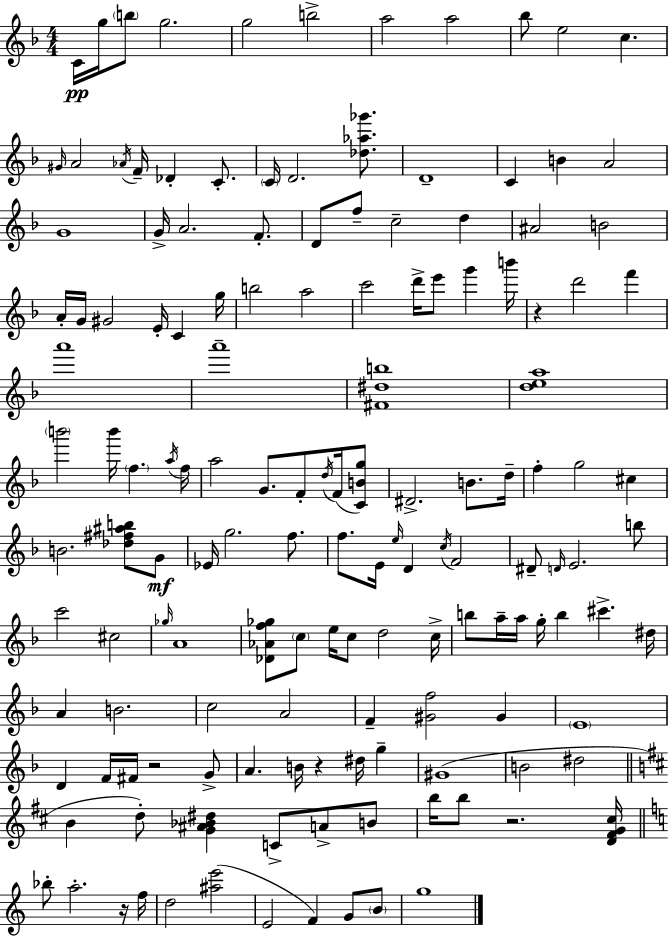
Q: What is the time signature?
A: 4/4